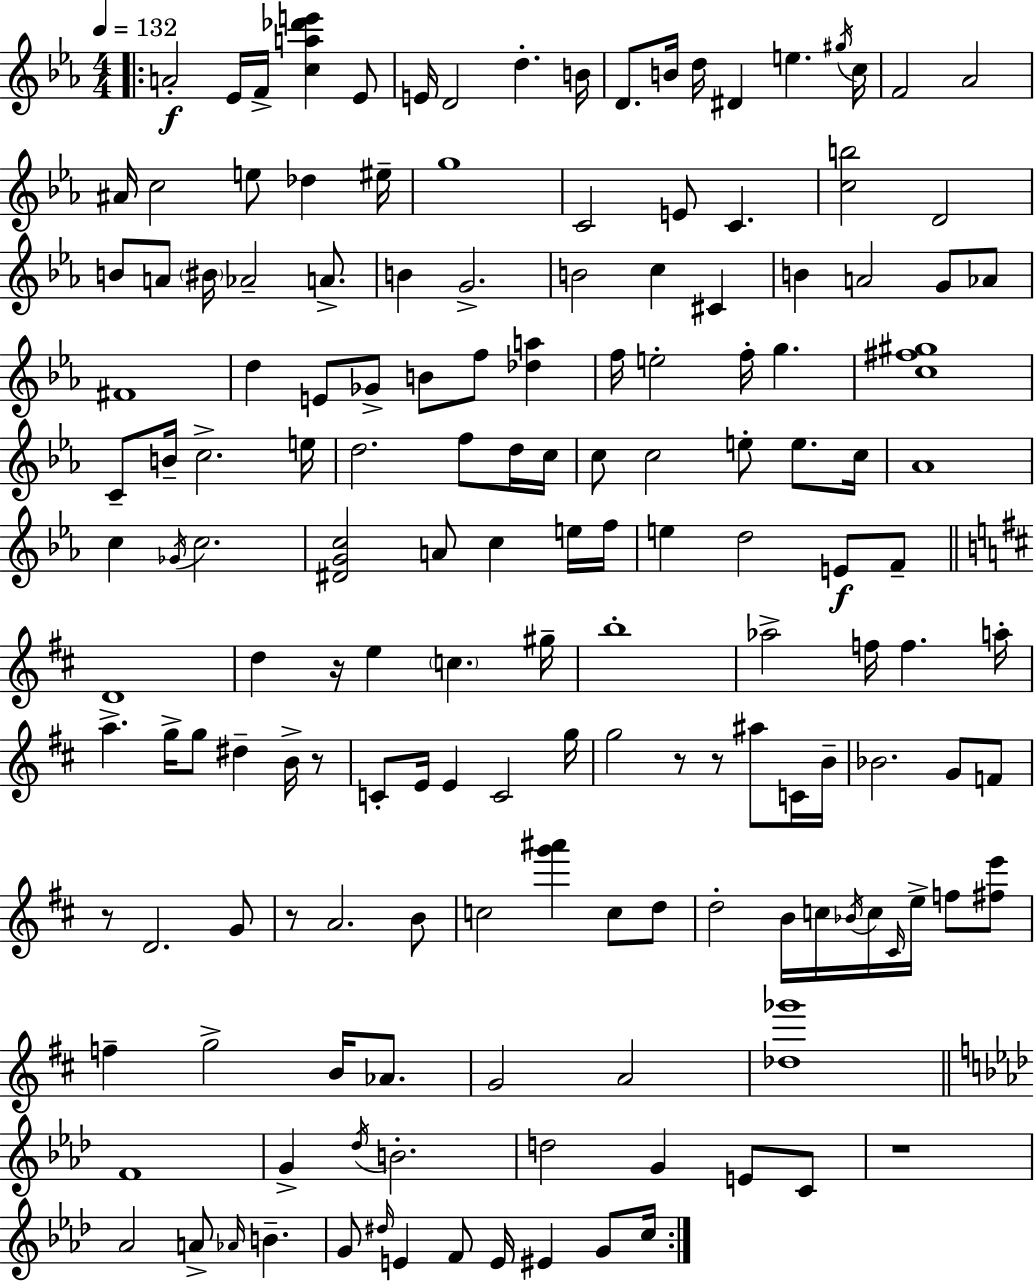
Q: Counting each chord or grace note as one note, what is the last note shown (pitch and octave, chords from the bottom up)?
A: C5